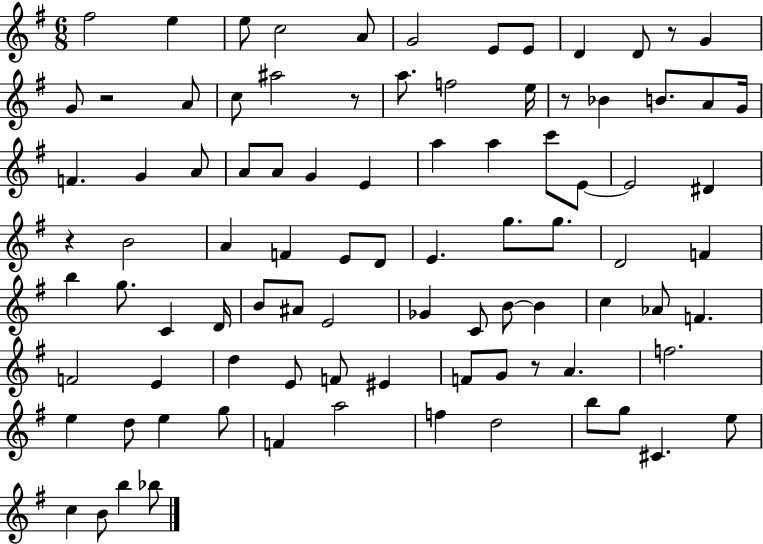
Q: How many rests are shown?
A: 6